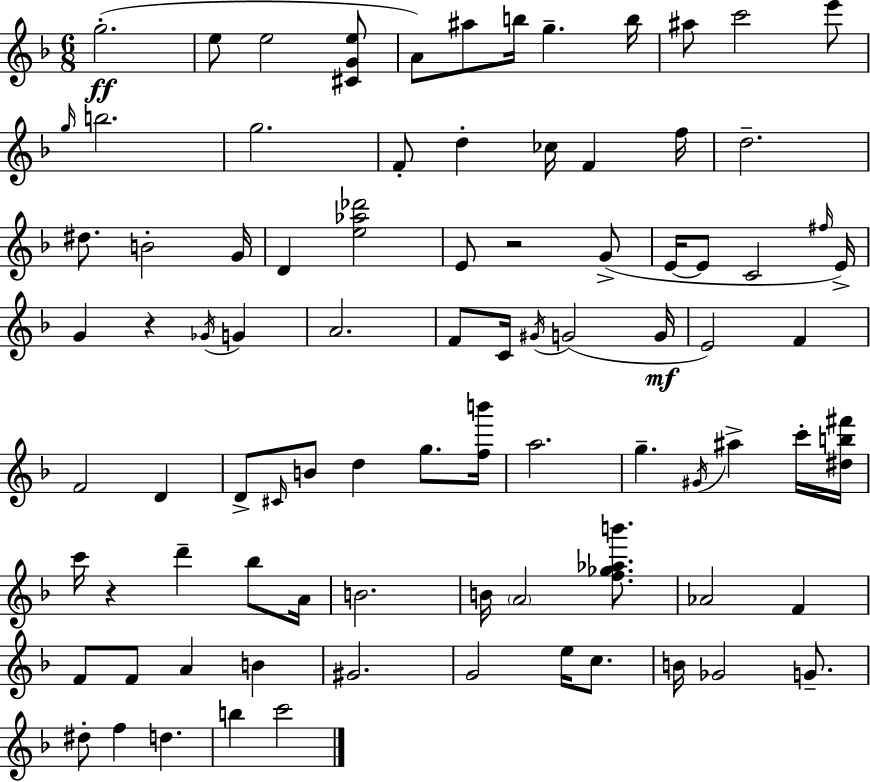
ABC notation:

X:1
T:
M:6/8
L:1/8
K:Dm
(!ff!.g6 | e e4 [^CGe] | A) ^a =b/2 !tenuto!g3 =b/2 | ^a c'4 e' |
{g/2} =b6 | g6 | .F .d2 _c/2 F2 f/2 | !tenuto!d6 |
^d3/2 .=B4 G/2 | D2 [e_a_d']4 | E z4 (!accent!G | E/2- E C4 {^f/2} !accent!E/2) |
G2 z2 {/_G/2} =G2 | A6 | F C/2 {/^G/2} (=G4 !mf!=G/2 | E4) F2 |
F4 D2 | !accent!D {^C/2} =B d2 g3/2 [f=b']/2 | a6 | !tenuto!g3 {/^G/2} !accent!^a2 .c'/2 [^d=b^f']/2 |
c'/2 z2 !tenuto!d'2 b A/2 | =B6 | =B/2 A4 [f_g_a=b']3/2 | _A4 F2 |
F F A2 =B2 | ^G6 | G4 e/2 c3/2 | =B/2 _G4 !tenuto!=G3/2 |
.^d f2 =d3 | =b2 c'4 |]